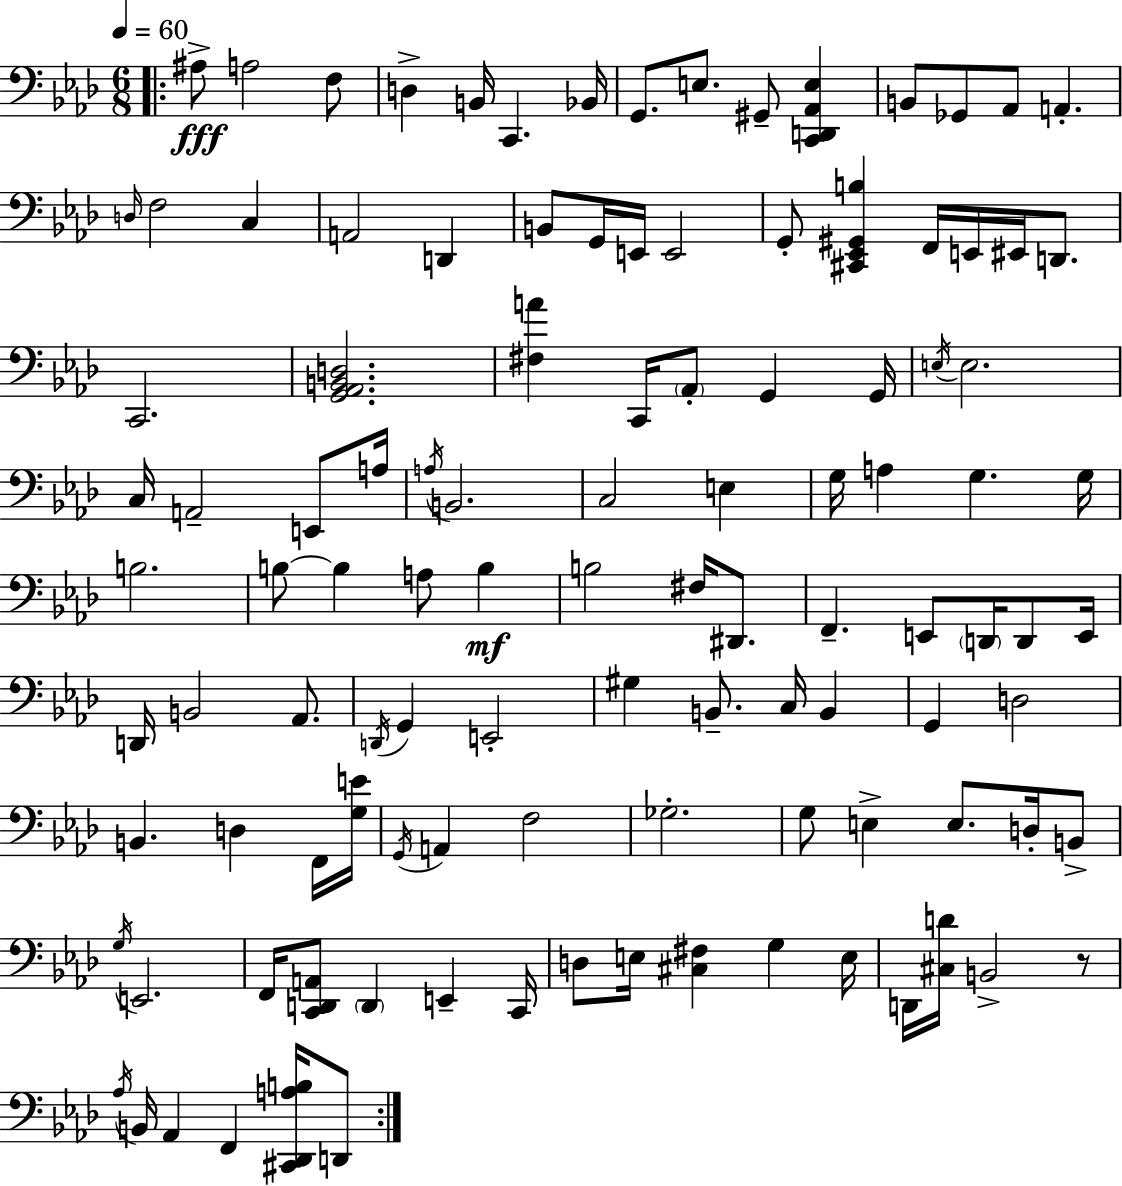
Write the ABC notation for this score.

X:1
T:
M:6/8
L:1/8
Q:1/4=60
K:Ab clef=bass
|: !fff!!accent!^A, =A,4 F, | !accent!=D,2 =B,,/2 C,,3 _B,,/2 | G,,3/2 =E,3/2 !tenuto!^G,, [C,,=D,,A,,=E,]2 | =B,, _G,, A,, .=A,,3 |
{=D,/2} F,4 C,2 | =A,,4 =D,,2 | =B,, G,,/2 =E,,/2 =E,,4 | .G,, [^C,,E,,^G,,=B,]2 F,,/2 =E,,/2 ^E,,/2 =D,,3/2 |
C,,6 | [G,,A,,=B,,=D,]6 | [^F,=A]2 C,,/2 ._A,, G,,2 G,,/2 | {/=E,/2} =E,6 |
C,/2 !tenuto!=A,,4 =E,, =A,/2 | {/=A,/2} =B,,6 | C,4 =E,2 | G,/2 =A,2 G,3 G,/2 |
=B,6 | =B,- =B,2 =A, !mf!=B,2 | =B,4 ^F,/2 ^D,,3/2 | !tenuto!F,,3 =E,, =D,,/2 =D,, =E,,/2 |
=D,,/2 =B,,4 A,,3/2 | {/=D,,/2} G,,2 .=E,,4 | ^G,2 !tenuto!=B,,3/2 C,/2 =B,,2 | G,,2 =D,4 |
=B,,3 =D,2 F,,/2 [G,=E]/2 | {/G,,/2} =A,,2 F,4 | ._G,6 | G, !accent!=E,2 =E,3/2 .=D,/2 !accent!=B,, |
{/G,/2} =E,,6 | F,,/2 [C,,=D,,=A,,] =D,,2 !tenuto!=E,,2 C,,/2 | =D, =E,/2 [^C,^F,]2 G,2 =E,/2 | =D,,/2 [^C,=D]/2 !accent!=B,,4 z |
{/A,/2} =B,,/2 A,,2 F,,2 [^C,,D,,=A,=B,]/2 =D,, :|